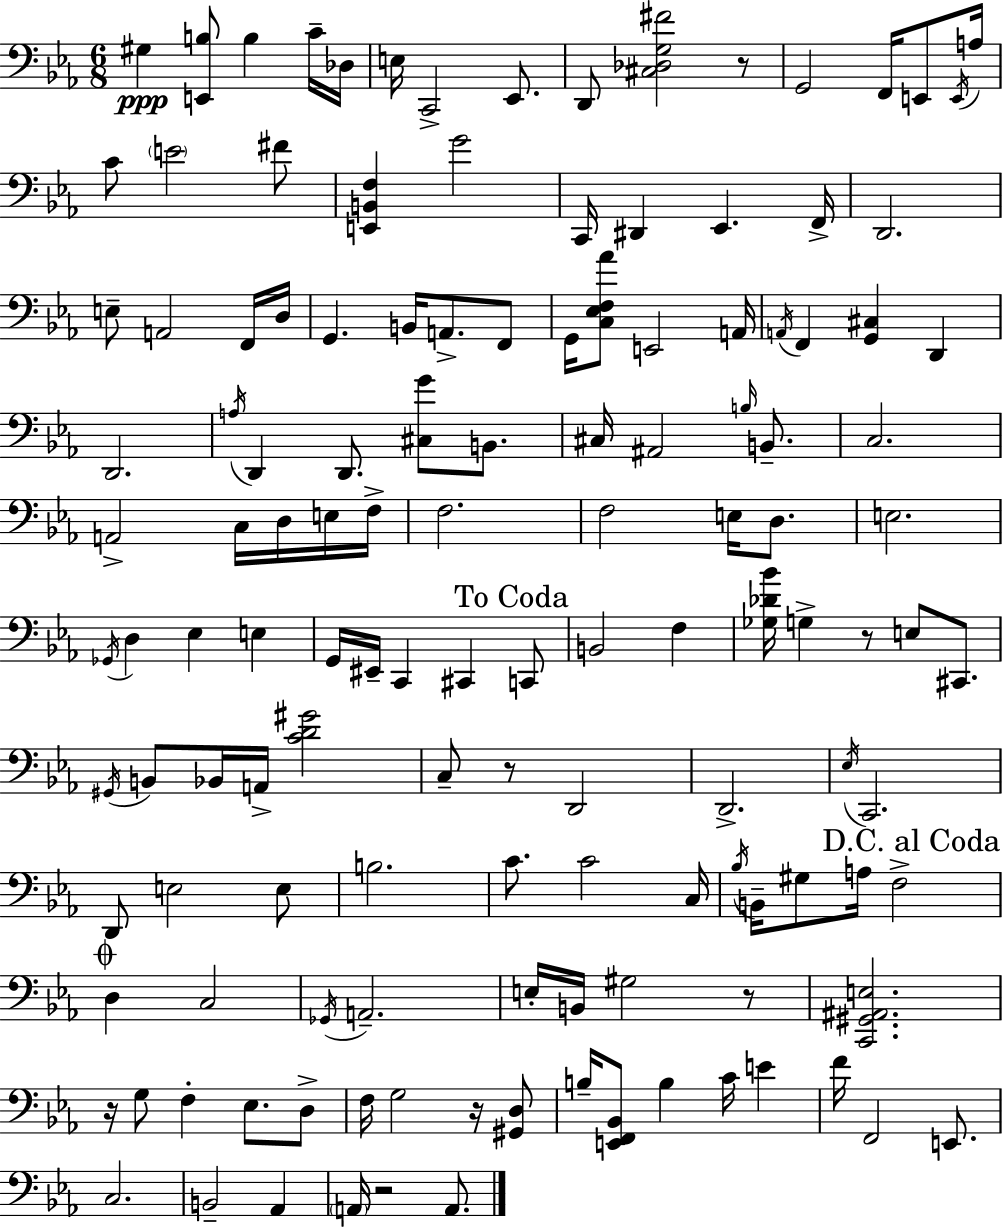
X:1
T:
M:6/8
L:1/8
K:Eb clef=bass
!ppp!^G,2 [=E,,=B,] =B,2 !tenuto!C/2 _D,/2 | =E,/2 !accent!C,,4 _E,,3/2 | D,, [^C,_D,G,^F]4 z | G,,4 F,,/2 =E,, {/=E,,/2} =A,/2 |
C =E4 ^F | [=E,,=B,,F,]2 G4 | C,,/2 ^D,,2 E,,3 !accent!F,,/2 | D,,6 |
!tenuto!=E, =A,,4 F,,/2 D,/2 | G,,3 =B,,/2 !accent!=A,,3/2 F,, | G,,/2 [C,E,F,A] =E,,4 =A,,/2 | {/=A,,/2} F,,2 [G,,^C,]2 D,,2 |
D,,6 | {/=A,/2} D,,2 D,,3/2 [^C,G] =B,,3/2 | ^C,/2 ^A,,4 {=B,/2} !tenuto!=B,,3/2 | C,6 |
!accent!=A,,4 C,/2 D,/2 =E,/2 !accent!F,/2 | F,6 | F,4 =E,/2 D,3/2 | =E,6 |
{/_G,,/2} D,2 E,2 =E,2 | G,,/2 !tenuto!^E,,/2 C,,2 ^C,,2 =C,, "^To Coda"| =B,,4 F,2 | [_G,_DB]/2 !accent!=G,2 z =E, ^C,,3/2 |
{/^G,,/2} =B,, _B,,/2 !accent!=A,,/2 [CD^G]4 | !tenuto!C, z D,,4 | !accent!D,,6 | {/E,/2} C,,6 |
D,, =E,4 =E, | =B,6 | C3/2 C4 C,/2 | {/B,/2} !tenuto!=B,,/2 ^G, =A,/2 !accent!F,4 "^D.C. al Coda"|
!coda!D,2 C,4 | {/_G,,/2} !tenuto!=A,,6 | .=E,/2 =B,,/2 ^G,4 z | [C,,^G,,^A,,=E,]6 |
z/2 G, .F,2 E,3/2 !accent!D, | F,/2 G,4 z/2 [^G,,D,] | !tenuto!=B,/2 [=E,,F,,_B,,] =B,2 C/2 =E2 | F/2 F,,4 =E,,3/2 |
C,6 | !tenuto!=B,,4 A,,2 | =A,,/2 z4 =A,,3/2 |]